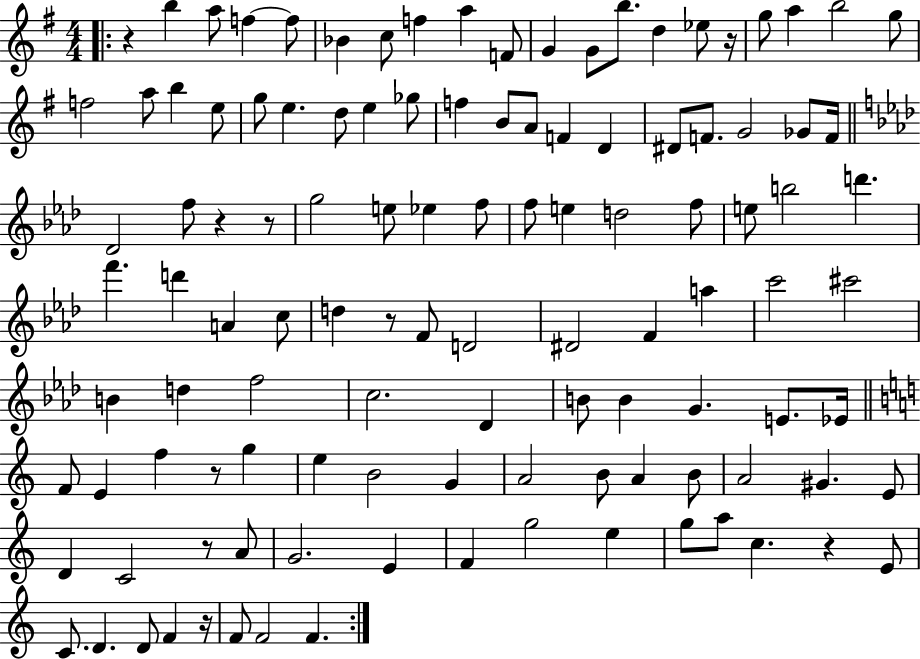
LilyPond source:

{
  \clef treble
  \numericTimeSignature
  \time 4/4
  \key g \major
  \repeat volta 2 { \bar ".|:" r4 b''4 a''8 f''4~ f''8 | bes'4 c''8 f''4 a''4 f'8 | g'4 g'8 b''8. d''4 ees''8 r16 | g''8 a''4 b''2 g''8 | \break f''2 a''8 b''4 e''8 | g''8 e''4. d''8 e''4 ges''8 | f''4 b'8 a'8 f'4 d'4 | dis'8 f'8. g'2 ges'8 f'16 | \break \bar "||" \break \key aes \major des'2 f''8 r4 r8 | g''2 e''8 ees''4 f''8 | f''8 e''4 d''2 f''8 | e''8 b''2 d'''4. | \break f'''4. d'''4 a'4 c''8 | d''4 r8 f'8 d'2 | dis'2 f'4 a''4 | c'''2 cis'''2 | \break b'4 d''4 f''2 | c''2. des'4 | b'8 b'4 g'4. e'8. ees'16 | \bar "||" \break \key c \major f'8 e'4 f''4 r8 g''4 | e''4 b'2 g'4 | a'2 b'8 a'4 b'8 | a'2 gis'4. e'8 | \break d'4 c'2 r8 a'8 | g'2. e'4 | f'4 g''2 e''4 | g''8 a''8 c''4. r4 e'8 | \break c'8. d'4. d'8 f'4 r16 | f'8 f'2 f'4. | }
}